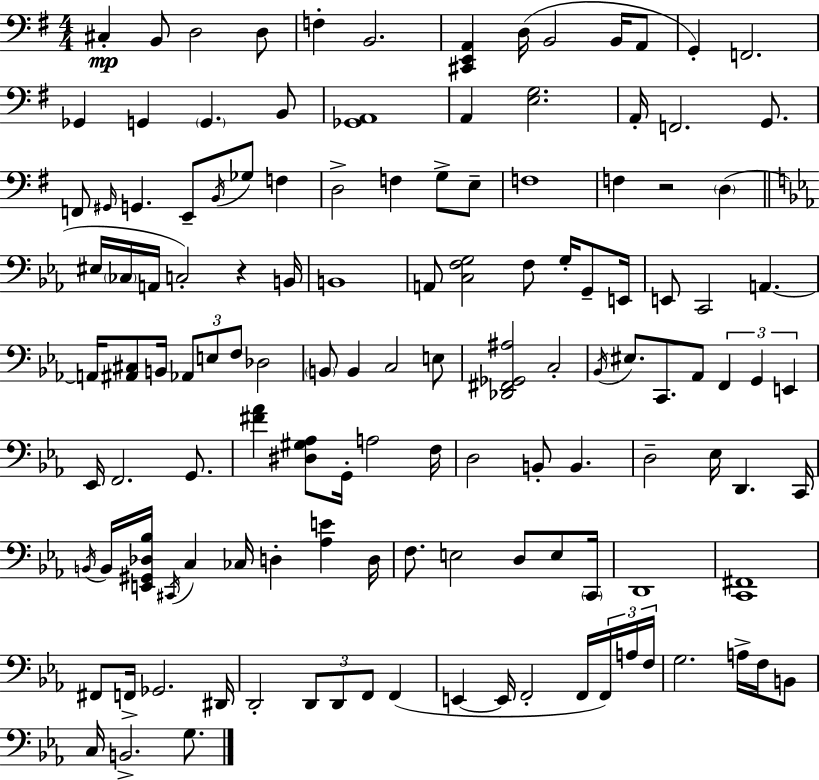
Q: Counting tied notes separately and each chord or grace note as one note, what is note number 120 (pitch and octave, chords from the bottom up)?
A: G3